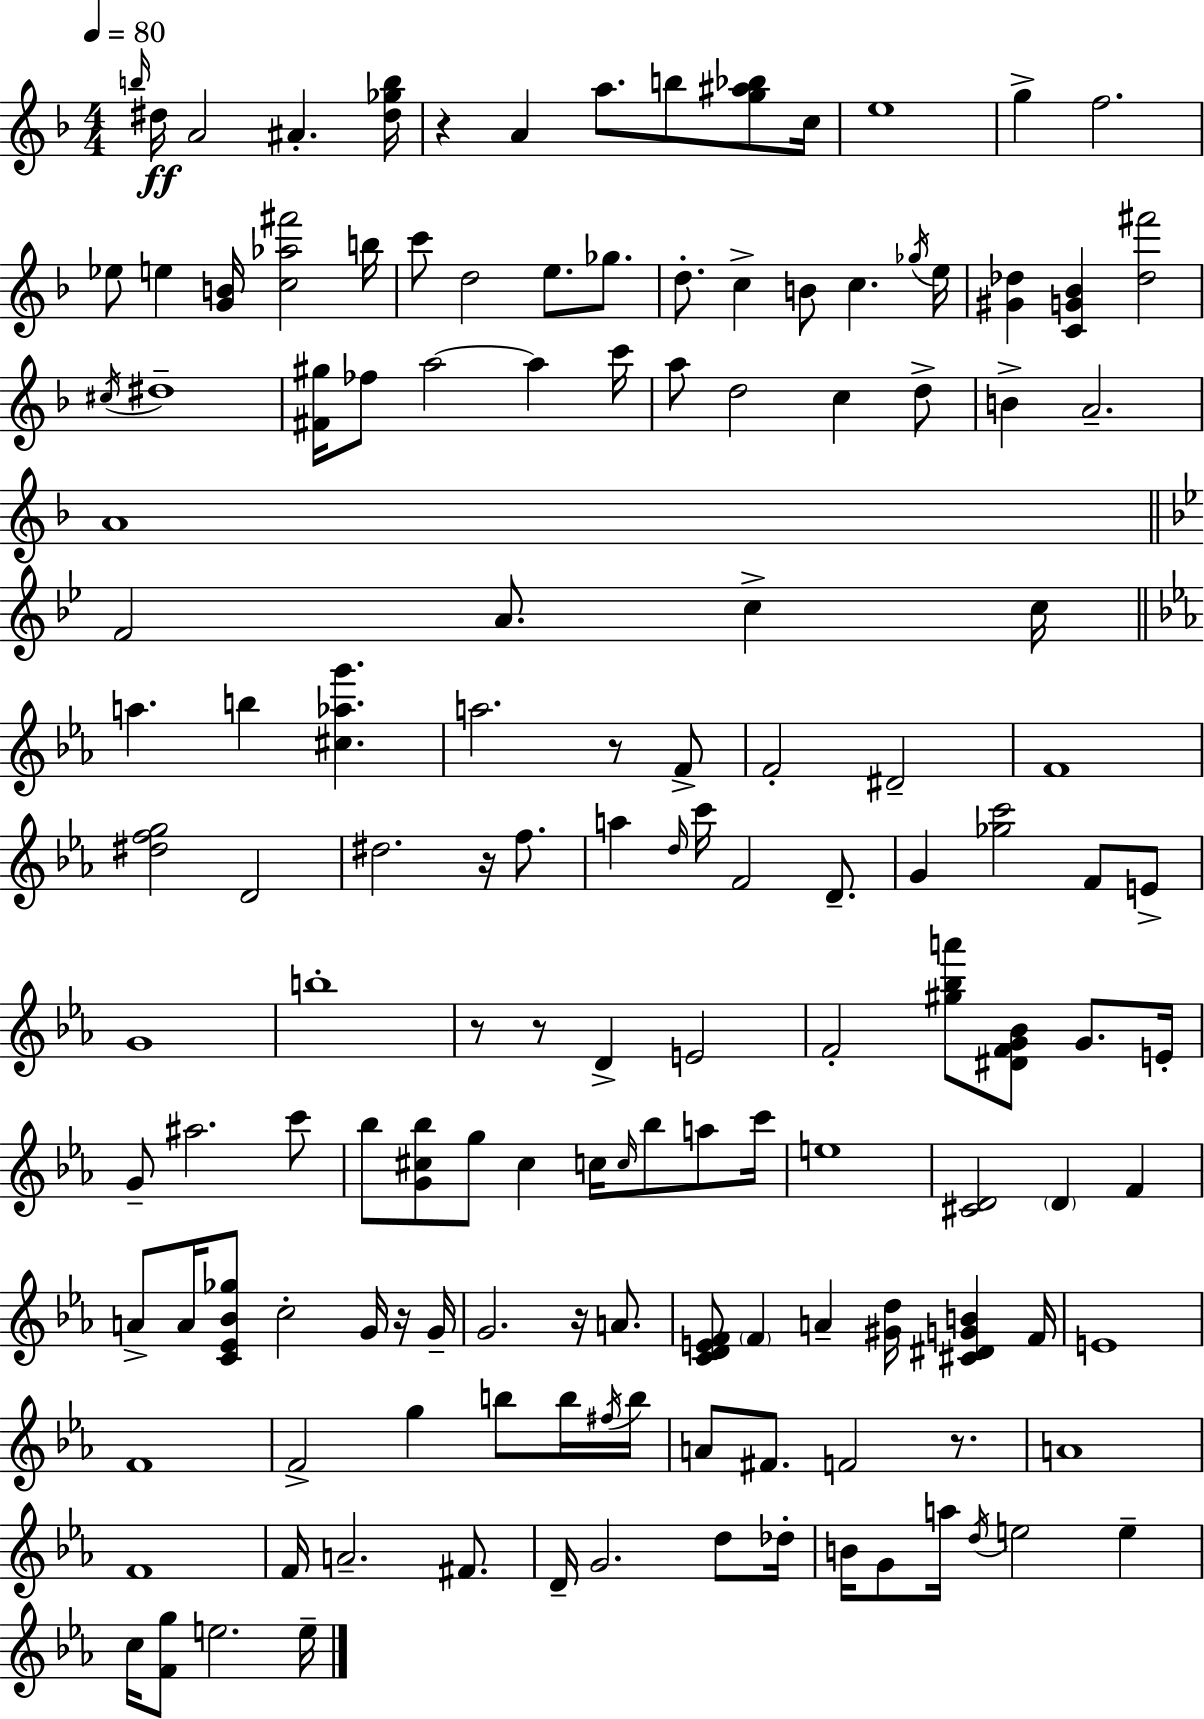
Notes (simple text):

{B5/s} D#5/s A4/h A#4/q. [D#5,Gb5,B5]/s R/q A4/q A5/e. B5/e [G5,A#5,Bb5]/e C5/s E5/w G5/q F5/h. Eb5/e E5/q [G4,B4]/s [C5,Ab5,F#6]/h B5/s C6/e D5/h E5/e. Gb5/e. D5/e. C5/q B4/e C5/q. {Gb5/s} E5/s [G#4,Db5]/q [C4,G4,Bb4]/q [Db5,F#6]/h {C#5/s} D#5/w [F#4,G#5]/s Fb5/e A5/h A5/q C6/s A5/e D5/h C5/q D5/e B4/q A4/h. A4/w F4/h A4/e. C5/q C5/s A5/q. B5/q [C#5,Ab5,G6]/q. A5/h. R/e F4/e F4/h D#4/h F4/w [D#5,F5,G5]/h D4/h D#5/h. R/s F5/e. A5/q {D5/s} C6/s F4/h D4/e. G4/q [Gb5,C6]/h F4/e E4/e G4/w B5/w R/e R/e D4/q E4/h F4/h [G#5,Bb5,A6]/e [D#4,F4,G4,Bb4]/e G4/e. E4/s G4/e A#5/h. C6/e Bb5/e [G4,C#5,Bb5]/e G5/e C#5/q C5/s {C5/s} Bb5/e A5/e C6/s E5/w [C#4,D4]/h D4/q F4/q A4/e A4/s [C4,Eb4,Bb4,Gb5]/e C5/h G4/s R/s G4/s G4/h. R/s A4/e. [C4,D4,E4,F4]/e F4/q A4/q [G#4,D5]/s [C#4,D#4,G4,B4]/q F4/s E4/w F4/w F4/h G5/q B5/e B5/s {F#5/s} B5/s A4/e F#4/e. F4/h R/e. A4/w F4/w F4/s A4/h. F#4/e. D4/s G4/h. D5/e Db5/s B4/s G4/e A5/s {D5/s} E5/h E5/q C5/s [F4,G5]/e E5/h. E5/s